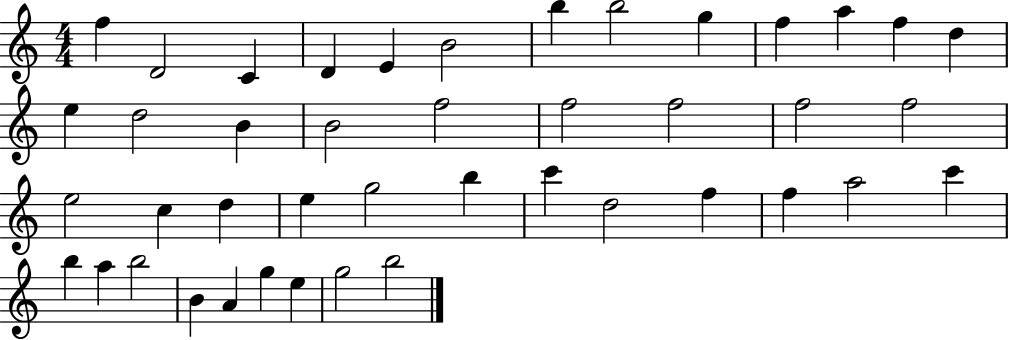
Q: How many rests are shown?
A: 0